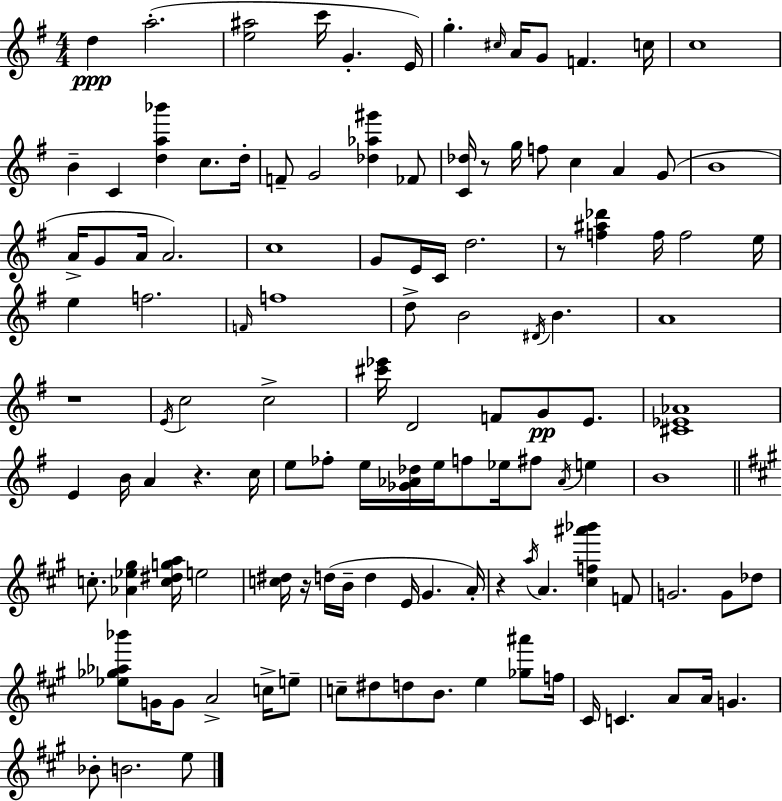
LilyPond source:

{
  \clef treble
  \numericTimeSignature
  \time 4/4
  \key e \minor
  d''4\ppp a''2.-.( | <e'' ais''>2 c'''16 g'4.-. e'16) | g''4.-. \grace { cis''16 } a'16 g'8 f'4. c''16 | c''1 | \break b'4-- c'4 <d'' a'' bes'''>4 c''8. d''16-. | f'8-- g'2 <des'' aes'' gis'''>4 fes'8 | <c' des''>16 r8 g''16 f''8 c''4 a'4 g'8( | b'1 | \break a'16-> g'8 a'16 a'2.) | c''1 | g'8 e'16 c'16 d''2. | r8 <f'' ais'' des'''>4 f''16 f''2 e''16 | \break e''4 f''2. | \grace { f'16 } f''1 | d''8-> b'2 \acciaccatura { dis'16 } b'4. | a'1 | \break r1 | \acciaccatura { e'16 } c''2 c''2-> | <cis''' ees'''>16 d'2 f'8 g'8\pp e'8. | <cis' ees' aes'>1 | \break e'4 b'16 a'4 r4. c''16 | e''8 fes''8-. e''16 <ges' aes' des''>16 e''16 f''8 ees''16 fis''8 \acciaccatura { aes'16 } e''4 | b'1 | \bar "||" \break \key a \major c''8.-. <aes' ees'' gis''>4 <c'' dis'' g'' a''>16 e''2 | <c'' dis''>16 r16 d''16( b'16-- d''4 e'16 gis'4. a'16-.) | r4 \acciaccatura { a''16 } a'4. <cis'' f'' ais''' bes'''>4 f'8 | g'2. g'8 des''8 | \break <ees'' ges'' aes'' bes'''>8 g'16 g'8 a'2-> c''16-> e''8-- | c''8-- dis''8 d''8 b'8. e''4 <ges'' ais'''>8 f''16 | cis'16 c'4. a'8 a'16 g'4. | bes'8-. b'2. e''8 | \break \bar "|."
}